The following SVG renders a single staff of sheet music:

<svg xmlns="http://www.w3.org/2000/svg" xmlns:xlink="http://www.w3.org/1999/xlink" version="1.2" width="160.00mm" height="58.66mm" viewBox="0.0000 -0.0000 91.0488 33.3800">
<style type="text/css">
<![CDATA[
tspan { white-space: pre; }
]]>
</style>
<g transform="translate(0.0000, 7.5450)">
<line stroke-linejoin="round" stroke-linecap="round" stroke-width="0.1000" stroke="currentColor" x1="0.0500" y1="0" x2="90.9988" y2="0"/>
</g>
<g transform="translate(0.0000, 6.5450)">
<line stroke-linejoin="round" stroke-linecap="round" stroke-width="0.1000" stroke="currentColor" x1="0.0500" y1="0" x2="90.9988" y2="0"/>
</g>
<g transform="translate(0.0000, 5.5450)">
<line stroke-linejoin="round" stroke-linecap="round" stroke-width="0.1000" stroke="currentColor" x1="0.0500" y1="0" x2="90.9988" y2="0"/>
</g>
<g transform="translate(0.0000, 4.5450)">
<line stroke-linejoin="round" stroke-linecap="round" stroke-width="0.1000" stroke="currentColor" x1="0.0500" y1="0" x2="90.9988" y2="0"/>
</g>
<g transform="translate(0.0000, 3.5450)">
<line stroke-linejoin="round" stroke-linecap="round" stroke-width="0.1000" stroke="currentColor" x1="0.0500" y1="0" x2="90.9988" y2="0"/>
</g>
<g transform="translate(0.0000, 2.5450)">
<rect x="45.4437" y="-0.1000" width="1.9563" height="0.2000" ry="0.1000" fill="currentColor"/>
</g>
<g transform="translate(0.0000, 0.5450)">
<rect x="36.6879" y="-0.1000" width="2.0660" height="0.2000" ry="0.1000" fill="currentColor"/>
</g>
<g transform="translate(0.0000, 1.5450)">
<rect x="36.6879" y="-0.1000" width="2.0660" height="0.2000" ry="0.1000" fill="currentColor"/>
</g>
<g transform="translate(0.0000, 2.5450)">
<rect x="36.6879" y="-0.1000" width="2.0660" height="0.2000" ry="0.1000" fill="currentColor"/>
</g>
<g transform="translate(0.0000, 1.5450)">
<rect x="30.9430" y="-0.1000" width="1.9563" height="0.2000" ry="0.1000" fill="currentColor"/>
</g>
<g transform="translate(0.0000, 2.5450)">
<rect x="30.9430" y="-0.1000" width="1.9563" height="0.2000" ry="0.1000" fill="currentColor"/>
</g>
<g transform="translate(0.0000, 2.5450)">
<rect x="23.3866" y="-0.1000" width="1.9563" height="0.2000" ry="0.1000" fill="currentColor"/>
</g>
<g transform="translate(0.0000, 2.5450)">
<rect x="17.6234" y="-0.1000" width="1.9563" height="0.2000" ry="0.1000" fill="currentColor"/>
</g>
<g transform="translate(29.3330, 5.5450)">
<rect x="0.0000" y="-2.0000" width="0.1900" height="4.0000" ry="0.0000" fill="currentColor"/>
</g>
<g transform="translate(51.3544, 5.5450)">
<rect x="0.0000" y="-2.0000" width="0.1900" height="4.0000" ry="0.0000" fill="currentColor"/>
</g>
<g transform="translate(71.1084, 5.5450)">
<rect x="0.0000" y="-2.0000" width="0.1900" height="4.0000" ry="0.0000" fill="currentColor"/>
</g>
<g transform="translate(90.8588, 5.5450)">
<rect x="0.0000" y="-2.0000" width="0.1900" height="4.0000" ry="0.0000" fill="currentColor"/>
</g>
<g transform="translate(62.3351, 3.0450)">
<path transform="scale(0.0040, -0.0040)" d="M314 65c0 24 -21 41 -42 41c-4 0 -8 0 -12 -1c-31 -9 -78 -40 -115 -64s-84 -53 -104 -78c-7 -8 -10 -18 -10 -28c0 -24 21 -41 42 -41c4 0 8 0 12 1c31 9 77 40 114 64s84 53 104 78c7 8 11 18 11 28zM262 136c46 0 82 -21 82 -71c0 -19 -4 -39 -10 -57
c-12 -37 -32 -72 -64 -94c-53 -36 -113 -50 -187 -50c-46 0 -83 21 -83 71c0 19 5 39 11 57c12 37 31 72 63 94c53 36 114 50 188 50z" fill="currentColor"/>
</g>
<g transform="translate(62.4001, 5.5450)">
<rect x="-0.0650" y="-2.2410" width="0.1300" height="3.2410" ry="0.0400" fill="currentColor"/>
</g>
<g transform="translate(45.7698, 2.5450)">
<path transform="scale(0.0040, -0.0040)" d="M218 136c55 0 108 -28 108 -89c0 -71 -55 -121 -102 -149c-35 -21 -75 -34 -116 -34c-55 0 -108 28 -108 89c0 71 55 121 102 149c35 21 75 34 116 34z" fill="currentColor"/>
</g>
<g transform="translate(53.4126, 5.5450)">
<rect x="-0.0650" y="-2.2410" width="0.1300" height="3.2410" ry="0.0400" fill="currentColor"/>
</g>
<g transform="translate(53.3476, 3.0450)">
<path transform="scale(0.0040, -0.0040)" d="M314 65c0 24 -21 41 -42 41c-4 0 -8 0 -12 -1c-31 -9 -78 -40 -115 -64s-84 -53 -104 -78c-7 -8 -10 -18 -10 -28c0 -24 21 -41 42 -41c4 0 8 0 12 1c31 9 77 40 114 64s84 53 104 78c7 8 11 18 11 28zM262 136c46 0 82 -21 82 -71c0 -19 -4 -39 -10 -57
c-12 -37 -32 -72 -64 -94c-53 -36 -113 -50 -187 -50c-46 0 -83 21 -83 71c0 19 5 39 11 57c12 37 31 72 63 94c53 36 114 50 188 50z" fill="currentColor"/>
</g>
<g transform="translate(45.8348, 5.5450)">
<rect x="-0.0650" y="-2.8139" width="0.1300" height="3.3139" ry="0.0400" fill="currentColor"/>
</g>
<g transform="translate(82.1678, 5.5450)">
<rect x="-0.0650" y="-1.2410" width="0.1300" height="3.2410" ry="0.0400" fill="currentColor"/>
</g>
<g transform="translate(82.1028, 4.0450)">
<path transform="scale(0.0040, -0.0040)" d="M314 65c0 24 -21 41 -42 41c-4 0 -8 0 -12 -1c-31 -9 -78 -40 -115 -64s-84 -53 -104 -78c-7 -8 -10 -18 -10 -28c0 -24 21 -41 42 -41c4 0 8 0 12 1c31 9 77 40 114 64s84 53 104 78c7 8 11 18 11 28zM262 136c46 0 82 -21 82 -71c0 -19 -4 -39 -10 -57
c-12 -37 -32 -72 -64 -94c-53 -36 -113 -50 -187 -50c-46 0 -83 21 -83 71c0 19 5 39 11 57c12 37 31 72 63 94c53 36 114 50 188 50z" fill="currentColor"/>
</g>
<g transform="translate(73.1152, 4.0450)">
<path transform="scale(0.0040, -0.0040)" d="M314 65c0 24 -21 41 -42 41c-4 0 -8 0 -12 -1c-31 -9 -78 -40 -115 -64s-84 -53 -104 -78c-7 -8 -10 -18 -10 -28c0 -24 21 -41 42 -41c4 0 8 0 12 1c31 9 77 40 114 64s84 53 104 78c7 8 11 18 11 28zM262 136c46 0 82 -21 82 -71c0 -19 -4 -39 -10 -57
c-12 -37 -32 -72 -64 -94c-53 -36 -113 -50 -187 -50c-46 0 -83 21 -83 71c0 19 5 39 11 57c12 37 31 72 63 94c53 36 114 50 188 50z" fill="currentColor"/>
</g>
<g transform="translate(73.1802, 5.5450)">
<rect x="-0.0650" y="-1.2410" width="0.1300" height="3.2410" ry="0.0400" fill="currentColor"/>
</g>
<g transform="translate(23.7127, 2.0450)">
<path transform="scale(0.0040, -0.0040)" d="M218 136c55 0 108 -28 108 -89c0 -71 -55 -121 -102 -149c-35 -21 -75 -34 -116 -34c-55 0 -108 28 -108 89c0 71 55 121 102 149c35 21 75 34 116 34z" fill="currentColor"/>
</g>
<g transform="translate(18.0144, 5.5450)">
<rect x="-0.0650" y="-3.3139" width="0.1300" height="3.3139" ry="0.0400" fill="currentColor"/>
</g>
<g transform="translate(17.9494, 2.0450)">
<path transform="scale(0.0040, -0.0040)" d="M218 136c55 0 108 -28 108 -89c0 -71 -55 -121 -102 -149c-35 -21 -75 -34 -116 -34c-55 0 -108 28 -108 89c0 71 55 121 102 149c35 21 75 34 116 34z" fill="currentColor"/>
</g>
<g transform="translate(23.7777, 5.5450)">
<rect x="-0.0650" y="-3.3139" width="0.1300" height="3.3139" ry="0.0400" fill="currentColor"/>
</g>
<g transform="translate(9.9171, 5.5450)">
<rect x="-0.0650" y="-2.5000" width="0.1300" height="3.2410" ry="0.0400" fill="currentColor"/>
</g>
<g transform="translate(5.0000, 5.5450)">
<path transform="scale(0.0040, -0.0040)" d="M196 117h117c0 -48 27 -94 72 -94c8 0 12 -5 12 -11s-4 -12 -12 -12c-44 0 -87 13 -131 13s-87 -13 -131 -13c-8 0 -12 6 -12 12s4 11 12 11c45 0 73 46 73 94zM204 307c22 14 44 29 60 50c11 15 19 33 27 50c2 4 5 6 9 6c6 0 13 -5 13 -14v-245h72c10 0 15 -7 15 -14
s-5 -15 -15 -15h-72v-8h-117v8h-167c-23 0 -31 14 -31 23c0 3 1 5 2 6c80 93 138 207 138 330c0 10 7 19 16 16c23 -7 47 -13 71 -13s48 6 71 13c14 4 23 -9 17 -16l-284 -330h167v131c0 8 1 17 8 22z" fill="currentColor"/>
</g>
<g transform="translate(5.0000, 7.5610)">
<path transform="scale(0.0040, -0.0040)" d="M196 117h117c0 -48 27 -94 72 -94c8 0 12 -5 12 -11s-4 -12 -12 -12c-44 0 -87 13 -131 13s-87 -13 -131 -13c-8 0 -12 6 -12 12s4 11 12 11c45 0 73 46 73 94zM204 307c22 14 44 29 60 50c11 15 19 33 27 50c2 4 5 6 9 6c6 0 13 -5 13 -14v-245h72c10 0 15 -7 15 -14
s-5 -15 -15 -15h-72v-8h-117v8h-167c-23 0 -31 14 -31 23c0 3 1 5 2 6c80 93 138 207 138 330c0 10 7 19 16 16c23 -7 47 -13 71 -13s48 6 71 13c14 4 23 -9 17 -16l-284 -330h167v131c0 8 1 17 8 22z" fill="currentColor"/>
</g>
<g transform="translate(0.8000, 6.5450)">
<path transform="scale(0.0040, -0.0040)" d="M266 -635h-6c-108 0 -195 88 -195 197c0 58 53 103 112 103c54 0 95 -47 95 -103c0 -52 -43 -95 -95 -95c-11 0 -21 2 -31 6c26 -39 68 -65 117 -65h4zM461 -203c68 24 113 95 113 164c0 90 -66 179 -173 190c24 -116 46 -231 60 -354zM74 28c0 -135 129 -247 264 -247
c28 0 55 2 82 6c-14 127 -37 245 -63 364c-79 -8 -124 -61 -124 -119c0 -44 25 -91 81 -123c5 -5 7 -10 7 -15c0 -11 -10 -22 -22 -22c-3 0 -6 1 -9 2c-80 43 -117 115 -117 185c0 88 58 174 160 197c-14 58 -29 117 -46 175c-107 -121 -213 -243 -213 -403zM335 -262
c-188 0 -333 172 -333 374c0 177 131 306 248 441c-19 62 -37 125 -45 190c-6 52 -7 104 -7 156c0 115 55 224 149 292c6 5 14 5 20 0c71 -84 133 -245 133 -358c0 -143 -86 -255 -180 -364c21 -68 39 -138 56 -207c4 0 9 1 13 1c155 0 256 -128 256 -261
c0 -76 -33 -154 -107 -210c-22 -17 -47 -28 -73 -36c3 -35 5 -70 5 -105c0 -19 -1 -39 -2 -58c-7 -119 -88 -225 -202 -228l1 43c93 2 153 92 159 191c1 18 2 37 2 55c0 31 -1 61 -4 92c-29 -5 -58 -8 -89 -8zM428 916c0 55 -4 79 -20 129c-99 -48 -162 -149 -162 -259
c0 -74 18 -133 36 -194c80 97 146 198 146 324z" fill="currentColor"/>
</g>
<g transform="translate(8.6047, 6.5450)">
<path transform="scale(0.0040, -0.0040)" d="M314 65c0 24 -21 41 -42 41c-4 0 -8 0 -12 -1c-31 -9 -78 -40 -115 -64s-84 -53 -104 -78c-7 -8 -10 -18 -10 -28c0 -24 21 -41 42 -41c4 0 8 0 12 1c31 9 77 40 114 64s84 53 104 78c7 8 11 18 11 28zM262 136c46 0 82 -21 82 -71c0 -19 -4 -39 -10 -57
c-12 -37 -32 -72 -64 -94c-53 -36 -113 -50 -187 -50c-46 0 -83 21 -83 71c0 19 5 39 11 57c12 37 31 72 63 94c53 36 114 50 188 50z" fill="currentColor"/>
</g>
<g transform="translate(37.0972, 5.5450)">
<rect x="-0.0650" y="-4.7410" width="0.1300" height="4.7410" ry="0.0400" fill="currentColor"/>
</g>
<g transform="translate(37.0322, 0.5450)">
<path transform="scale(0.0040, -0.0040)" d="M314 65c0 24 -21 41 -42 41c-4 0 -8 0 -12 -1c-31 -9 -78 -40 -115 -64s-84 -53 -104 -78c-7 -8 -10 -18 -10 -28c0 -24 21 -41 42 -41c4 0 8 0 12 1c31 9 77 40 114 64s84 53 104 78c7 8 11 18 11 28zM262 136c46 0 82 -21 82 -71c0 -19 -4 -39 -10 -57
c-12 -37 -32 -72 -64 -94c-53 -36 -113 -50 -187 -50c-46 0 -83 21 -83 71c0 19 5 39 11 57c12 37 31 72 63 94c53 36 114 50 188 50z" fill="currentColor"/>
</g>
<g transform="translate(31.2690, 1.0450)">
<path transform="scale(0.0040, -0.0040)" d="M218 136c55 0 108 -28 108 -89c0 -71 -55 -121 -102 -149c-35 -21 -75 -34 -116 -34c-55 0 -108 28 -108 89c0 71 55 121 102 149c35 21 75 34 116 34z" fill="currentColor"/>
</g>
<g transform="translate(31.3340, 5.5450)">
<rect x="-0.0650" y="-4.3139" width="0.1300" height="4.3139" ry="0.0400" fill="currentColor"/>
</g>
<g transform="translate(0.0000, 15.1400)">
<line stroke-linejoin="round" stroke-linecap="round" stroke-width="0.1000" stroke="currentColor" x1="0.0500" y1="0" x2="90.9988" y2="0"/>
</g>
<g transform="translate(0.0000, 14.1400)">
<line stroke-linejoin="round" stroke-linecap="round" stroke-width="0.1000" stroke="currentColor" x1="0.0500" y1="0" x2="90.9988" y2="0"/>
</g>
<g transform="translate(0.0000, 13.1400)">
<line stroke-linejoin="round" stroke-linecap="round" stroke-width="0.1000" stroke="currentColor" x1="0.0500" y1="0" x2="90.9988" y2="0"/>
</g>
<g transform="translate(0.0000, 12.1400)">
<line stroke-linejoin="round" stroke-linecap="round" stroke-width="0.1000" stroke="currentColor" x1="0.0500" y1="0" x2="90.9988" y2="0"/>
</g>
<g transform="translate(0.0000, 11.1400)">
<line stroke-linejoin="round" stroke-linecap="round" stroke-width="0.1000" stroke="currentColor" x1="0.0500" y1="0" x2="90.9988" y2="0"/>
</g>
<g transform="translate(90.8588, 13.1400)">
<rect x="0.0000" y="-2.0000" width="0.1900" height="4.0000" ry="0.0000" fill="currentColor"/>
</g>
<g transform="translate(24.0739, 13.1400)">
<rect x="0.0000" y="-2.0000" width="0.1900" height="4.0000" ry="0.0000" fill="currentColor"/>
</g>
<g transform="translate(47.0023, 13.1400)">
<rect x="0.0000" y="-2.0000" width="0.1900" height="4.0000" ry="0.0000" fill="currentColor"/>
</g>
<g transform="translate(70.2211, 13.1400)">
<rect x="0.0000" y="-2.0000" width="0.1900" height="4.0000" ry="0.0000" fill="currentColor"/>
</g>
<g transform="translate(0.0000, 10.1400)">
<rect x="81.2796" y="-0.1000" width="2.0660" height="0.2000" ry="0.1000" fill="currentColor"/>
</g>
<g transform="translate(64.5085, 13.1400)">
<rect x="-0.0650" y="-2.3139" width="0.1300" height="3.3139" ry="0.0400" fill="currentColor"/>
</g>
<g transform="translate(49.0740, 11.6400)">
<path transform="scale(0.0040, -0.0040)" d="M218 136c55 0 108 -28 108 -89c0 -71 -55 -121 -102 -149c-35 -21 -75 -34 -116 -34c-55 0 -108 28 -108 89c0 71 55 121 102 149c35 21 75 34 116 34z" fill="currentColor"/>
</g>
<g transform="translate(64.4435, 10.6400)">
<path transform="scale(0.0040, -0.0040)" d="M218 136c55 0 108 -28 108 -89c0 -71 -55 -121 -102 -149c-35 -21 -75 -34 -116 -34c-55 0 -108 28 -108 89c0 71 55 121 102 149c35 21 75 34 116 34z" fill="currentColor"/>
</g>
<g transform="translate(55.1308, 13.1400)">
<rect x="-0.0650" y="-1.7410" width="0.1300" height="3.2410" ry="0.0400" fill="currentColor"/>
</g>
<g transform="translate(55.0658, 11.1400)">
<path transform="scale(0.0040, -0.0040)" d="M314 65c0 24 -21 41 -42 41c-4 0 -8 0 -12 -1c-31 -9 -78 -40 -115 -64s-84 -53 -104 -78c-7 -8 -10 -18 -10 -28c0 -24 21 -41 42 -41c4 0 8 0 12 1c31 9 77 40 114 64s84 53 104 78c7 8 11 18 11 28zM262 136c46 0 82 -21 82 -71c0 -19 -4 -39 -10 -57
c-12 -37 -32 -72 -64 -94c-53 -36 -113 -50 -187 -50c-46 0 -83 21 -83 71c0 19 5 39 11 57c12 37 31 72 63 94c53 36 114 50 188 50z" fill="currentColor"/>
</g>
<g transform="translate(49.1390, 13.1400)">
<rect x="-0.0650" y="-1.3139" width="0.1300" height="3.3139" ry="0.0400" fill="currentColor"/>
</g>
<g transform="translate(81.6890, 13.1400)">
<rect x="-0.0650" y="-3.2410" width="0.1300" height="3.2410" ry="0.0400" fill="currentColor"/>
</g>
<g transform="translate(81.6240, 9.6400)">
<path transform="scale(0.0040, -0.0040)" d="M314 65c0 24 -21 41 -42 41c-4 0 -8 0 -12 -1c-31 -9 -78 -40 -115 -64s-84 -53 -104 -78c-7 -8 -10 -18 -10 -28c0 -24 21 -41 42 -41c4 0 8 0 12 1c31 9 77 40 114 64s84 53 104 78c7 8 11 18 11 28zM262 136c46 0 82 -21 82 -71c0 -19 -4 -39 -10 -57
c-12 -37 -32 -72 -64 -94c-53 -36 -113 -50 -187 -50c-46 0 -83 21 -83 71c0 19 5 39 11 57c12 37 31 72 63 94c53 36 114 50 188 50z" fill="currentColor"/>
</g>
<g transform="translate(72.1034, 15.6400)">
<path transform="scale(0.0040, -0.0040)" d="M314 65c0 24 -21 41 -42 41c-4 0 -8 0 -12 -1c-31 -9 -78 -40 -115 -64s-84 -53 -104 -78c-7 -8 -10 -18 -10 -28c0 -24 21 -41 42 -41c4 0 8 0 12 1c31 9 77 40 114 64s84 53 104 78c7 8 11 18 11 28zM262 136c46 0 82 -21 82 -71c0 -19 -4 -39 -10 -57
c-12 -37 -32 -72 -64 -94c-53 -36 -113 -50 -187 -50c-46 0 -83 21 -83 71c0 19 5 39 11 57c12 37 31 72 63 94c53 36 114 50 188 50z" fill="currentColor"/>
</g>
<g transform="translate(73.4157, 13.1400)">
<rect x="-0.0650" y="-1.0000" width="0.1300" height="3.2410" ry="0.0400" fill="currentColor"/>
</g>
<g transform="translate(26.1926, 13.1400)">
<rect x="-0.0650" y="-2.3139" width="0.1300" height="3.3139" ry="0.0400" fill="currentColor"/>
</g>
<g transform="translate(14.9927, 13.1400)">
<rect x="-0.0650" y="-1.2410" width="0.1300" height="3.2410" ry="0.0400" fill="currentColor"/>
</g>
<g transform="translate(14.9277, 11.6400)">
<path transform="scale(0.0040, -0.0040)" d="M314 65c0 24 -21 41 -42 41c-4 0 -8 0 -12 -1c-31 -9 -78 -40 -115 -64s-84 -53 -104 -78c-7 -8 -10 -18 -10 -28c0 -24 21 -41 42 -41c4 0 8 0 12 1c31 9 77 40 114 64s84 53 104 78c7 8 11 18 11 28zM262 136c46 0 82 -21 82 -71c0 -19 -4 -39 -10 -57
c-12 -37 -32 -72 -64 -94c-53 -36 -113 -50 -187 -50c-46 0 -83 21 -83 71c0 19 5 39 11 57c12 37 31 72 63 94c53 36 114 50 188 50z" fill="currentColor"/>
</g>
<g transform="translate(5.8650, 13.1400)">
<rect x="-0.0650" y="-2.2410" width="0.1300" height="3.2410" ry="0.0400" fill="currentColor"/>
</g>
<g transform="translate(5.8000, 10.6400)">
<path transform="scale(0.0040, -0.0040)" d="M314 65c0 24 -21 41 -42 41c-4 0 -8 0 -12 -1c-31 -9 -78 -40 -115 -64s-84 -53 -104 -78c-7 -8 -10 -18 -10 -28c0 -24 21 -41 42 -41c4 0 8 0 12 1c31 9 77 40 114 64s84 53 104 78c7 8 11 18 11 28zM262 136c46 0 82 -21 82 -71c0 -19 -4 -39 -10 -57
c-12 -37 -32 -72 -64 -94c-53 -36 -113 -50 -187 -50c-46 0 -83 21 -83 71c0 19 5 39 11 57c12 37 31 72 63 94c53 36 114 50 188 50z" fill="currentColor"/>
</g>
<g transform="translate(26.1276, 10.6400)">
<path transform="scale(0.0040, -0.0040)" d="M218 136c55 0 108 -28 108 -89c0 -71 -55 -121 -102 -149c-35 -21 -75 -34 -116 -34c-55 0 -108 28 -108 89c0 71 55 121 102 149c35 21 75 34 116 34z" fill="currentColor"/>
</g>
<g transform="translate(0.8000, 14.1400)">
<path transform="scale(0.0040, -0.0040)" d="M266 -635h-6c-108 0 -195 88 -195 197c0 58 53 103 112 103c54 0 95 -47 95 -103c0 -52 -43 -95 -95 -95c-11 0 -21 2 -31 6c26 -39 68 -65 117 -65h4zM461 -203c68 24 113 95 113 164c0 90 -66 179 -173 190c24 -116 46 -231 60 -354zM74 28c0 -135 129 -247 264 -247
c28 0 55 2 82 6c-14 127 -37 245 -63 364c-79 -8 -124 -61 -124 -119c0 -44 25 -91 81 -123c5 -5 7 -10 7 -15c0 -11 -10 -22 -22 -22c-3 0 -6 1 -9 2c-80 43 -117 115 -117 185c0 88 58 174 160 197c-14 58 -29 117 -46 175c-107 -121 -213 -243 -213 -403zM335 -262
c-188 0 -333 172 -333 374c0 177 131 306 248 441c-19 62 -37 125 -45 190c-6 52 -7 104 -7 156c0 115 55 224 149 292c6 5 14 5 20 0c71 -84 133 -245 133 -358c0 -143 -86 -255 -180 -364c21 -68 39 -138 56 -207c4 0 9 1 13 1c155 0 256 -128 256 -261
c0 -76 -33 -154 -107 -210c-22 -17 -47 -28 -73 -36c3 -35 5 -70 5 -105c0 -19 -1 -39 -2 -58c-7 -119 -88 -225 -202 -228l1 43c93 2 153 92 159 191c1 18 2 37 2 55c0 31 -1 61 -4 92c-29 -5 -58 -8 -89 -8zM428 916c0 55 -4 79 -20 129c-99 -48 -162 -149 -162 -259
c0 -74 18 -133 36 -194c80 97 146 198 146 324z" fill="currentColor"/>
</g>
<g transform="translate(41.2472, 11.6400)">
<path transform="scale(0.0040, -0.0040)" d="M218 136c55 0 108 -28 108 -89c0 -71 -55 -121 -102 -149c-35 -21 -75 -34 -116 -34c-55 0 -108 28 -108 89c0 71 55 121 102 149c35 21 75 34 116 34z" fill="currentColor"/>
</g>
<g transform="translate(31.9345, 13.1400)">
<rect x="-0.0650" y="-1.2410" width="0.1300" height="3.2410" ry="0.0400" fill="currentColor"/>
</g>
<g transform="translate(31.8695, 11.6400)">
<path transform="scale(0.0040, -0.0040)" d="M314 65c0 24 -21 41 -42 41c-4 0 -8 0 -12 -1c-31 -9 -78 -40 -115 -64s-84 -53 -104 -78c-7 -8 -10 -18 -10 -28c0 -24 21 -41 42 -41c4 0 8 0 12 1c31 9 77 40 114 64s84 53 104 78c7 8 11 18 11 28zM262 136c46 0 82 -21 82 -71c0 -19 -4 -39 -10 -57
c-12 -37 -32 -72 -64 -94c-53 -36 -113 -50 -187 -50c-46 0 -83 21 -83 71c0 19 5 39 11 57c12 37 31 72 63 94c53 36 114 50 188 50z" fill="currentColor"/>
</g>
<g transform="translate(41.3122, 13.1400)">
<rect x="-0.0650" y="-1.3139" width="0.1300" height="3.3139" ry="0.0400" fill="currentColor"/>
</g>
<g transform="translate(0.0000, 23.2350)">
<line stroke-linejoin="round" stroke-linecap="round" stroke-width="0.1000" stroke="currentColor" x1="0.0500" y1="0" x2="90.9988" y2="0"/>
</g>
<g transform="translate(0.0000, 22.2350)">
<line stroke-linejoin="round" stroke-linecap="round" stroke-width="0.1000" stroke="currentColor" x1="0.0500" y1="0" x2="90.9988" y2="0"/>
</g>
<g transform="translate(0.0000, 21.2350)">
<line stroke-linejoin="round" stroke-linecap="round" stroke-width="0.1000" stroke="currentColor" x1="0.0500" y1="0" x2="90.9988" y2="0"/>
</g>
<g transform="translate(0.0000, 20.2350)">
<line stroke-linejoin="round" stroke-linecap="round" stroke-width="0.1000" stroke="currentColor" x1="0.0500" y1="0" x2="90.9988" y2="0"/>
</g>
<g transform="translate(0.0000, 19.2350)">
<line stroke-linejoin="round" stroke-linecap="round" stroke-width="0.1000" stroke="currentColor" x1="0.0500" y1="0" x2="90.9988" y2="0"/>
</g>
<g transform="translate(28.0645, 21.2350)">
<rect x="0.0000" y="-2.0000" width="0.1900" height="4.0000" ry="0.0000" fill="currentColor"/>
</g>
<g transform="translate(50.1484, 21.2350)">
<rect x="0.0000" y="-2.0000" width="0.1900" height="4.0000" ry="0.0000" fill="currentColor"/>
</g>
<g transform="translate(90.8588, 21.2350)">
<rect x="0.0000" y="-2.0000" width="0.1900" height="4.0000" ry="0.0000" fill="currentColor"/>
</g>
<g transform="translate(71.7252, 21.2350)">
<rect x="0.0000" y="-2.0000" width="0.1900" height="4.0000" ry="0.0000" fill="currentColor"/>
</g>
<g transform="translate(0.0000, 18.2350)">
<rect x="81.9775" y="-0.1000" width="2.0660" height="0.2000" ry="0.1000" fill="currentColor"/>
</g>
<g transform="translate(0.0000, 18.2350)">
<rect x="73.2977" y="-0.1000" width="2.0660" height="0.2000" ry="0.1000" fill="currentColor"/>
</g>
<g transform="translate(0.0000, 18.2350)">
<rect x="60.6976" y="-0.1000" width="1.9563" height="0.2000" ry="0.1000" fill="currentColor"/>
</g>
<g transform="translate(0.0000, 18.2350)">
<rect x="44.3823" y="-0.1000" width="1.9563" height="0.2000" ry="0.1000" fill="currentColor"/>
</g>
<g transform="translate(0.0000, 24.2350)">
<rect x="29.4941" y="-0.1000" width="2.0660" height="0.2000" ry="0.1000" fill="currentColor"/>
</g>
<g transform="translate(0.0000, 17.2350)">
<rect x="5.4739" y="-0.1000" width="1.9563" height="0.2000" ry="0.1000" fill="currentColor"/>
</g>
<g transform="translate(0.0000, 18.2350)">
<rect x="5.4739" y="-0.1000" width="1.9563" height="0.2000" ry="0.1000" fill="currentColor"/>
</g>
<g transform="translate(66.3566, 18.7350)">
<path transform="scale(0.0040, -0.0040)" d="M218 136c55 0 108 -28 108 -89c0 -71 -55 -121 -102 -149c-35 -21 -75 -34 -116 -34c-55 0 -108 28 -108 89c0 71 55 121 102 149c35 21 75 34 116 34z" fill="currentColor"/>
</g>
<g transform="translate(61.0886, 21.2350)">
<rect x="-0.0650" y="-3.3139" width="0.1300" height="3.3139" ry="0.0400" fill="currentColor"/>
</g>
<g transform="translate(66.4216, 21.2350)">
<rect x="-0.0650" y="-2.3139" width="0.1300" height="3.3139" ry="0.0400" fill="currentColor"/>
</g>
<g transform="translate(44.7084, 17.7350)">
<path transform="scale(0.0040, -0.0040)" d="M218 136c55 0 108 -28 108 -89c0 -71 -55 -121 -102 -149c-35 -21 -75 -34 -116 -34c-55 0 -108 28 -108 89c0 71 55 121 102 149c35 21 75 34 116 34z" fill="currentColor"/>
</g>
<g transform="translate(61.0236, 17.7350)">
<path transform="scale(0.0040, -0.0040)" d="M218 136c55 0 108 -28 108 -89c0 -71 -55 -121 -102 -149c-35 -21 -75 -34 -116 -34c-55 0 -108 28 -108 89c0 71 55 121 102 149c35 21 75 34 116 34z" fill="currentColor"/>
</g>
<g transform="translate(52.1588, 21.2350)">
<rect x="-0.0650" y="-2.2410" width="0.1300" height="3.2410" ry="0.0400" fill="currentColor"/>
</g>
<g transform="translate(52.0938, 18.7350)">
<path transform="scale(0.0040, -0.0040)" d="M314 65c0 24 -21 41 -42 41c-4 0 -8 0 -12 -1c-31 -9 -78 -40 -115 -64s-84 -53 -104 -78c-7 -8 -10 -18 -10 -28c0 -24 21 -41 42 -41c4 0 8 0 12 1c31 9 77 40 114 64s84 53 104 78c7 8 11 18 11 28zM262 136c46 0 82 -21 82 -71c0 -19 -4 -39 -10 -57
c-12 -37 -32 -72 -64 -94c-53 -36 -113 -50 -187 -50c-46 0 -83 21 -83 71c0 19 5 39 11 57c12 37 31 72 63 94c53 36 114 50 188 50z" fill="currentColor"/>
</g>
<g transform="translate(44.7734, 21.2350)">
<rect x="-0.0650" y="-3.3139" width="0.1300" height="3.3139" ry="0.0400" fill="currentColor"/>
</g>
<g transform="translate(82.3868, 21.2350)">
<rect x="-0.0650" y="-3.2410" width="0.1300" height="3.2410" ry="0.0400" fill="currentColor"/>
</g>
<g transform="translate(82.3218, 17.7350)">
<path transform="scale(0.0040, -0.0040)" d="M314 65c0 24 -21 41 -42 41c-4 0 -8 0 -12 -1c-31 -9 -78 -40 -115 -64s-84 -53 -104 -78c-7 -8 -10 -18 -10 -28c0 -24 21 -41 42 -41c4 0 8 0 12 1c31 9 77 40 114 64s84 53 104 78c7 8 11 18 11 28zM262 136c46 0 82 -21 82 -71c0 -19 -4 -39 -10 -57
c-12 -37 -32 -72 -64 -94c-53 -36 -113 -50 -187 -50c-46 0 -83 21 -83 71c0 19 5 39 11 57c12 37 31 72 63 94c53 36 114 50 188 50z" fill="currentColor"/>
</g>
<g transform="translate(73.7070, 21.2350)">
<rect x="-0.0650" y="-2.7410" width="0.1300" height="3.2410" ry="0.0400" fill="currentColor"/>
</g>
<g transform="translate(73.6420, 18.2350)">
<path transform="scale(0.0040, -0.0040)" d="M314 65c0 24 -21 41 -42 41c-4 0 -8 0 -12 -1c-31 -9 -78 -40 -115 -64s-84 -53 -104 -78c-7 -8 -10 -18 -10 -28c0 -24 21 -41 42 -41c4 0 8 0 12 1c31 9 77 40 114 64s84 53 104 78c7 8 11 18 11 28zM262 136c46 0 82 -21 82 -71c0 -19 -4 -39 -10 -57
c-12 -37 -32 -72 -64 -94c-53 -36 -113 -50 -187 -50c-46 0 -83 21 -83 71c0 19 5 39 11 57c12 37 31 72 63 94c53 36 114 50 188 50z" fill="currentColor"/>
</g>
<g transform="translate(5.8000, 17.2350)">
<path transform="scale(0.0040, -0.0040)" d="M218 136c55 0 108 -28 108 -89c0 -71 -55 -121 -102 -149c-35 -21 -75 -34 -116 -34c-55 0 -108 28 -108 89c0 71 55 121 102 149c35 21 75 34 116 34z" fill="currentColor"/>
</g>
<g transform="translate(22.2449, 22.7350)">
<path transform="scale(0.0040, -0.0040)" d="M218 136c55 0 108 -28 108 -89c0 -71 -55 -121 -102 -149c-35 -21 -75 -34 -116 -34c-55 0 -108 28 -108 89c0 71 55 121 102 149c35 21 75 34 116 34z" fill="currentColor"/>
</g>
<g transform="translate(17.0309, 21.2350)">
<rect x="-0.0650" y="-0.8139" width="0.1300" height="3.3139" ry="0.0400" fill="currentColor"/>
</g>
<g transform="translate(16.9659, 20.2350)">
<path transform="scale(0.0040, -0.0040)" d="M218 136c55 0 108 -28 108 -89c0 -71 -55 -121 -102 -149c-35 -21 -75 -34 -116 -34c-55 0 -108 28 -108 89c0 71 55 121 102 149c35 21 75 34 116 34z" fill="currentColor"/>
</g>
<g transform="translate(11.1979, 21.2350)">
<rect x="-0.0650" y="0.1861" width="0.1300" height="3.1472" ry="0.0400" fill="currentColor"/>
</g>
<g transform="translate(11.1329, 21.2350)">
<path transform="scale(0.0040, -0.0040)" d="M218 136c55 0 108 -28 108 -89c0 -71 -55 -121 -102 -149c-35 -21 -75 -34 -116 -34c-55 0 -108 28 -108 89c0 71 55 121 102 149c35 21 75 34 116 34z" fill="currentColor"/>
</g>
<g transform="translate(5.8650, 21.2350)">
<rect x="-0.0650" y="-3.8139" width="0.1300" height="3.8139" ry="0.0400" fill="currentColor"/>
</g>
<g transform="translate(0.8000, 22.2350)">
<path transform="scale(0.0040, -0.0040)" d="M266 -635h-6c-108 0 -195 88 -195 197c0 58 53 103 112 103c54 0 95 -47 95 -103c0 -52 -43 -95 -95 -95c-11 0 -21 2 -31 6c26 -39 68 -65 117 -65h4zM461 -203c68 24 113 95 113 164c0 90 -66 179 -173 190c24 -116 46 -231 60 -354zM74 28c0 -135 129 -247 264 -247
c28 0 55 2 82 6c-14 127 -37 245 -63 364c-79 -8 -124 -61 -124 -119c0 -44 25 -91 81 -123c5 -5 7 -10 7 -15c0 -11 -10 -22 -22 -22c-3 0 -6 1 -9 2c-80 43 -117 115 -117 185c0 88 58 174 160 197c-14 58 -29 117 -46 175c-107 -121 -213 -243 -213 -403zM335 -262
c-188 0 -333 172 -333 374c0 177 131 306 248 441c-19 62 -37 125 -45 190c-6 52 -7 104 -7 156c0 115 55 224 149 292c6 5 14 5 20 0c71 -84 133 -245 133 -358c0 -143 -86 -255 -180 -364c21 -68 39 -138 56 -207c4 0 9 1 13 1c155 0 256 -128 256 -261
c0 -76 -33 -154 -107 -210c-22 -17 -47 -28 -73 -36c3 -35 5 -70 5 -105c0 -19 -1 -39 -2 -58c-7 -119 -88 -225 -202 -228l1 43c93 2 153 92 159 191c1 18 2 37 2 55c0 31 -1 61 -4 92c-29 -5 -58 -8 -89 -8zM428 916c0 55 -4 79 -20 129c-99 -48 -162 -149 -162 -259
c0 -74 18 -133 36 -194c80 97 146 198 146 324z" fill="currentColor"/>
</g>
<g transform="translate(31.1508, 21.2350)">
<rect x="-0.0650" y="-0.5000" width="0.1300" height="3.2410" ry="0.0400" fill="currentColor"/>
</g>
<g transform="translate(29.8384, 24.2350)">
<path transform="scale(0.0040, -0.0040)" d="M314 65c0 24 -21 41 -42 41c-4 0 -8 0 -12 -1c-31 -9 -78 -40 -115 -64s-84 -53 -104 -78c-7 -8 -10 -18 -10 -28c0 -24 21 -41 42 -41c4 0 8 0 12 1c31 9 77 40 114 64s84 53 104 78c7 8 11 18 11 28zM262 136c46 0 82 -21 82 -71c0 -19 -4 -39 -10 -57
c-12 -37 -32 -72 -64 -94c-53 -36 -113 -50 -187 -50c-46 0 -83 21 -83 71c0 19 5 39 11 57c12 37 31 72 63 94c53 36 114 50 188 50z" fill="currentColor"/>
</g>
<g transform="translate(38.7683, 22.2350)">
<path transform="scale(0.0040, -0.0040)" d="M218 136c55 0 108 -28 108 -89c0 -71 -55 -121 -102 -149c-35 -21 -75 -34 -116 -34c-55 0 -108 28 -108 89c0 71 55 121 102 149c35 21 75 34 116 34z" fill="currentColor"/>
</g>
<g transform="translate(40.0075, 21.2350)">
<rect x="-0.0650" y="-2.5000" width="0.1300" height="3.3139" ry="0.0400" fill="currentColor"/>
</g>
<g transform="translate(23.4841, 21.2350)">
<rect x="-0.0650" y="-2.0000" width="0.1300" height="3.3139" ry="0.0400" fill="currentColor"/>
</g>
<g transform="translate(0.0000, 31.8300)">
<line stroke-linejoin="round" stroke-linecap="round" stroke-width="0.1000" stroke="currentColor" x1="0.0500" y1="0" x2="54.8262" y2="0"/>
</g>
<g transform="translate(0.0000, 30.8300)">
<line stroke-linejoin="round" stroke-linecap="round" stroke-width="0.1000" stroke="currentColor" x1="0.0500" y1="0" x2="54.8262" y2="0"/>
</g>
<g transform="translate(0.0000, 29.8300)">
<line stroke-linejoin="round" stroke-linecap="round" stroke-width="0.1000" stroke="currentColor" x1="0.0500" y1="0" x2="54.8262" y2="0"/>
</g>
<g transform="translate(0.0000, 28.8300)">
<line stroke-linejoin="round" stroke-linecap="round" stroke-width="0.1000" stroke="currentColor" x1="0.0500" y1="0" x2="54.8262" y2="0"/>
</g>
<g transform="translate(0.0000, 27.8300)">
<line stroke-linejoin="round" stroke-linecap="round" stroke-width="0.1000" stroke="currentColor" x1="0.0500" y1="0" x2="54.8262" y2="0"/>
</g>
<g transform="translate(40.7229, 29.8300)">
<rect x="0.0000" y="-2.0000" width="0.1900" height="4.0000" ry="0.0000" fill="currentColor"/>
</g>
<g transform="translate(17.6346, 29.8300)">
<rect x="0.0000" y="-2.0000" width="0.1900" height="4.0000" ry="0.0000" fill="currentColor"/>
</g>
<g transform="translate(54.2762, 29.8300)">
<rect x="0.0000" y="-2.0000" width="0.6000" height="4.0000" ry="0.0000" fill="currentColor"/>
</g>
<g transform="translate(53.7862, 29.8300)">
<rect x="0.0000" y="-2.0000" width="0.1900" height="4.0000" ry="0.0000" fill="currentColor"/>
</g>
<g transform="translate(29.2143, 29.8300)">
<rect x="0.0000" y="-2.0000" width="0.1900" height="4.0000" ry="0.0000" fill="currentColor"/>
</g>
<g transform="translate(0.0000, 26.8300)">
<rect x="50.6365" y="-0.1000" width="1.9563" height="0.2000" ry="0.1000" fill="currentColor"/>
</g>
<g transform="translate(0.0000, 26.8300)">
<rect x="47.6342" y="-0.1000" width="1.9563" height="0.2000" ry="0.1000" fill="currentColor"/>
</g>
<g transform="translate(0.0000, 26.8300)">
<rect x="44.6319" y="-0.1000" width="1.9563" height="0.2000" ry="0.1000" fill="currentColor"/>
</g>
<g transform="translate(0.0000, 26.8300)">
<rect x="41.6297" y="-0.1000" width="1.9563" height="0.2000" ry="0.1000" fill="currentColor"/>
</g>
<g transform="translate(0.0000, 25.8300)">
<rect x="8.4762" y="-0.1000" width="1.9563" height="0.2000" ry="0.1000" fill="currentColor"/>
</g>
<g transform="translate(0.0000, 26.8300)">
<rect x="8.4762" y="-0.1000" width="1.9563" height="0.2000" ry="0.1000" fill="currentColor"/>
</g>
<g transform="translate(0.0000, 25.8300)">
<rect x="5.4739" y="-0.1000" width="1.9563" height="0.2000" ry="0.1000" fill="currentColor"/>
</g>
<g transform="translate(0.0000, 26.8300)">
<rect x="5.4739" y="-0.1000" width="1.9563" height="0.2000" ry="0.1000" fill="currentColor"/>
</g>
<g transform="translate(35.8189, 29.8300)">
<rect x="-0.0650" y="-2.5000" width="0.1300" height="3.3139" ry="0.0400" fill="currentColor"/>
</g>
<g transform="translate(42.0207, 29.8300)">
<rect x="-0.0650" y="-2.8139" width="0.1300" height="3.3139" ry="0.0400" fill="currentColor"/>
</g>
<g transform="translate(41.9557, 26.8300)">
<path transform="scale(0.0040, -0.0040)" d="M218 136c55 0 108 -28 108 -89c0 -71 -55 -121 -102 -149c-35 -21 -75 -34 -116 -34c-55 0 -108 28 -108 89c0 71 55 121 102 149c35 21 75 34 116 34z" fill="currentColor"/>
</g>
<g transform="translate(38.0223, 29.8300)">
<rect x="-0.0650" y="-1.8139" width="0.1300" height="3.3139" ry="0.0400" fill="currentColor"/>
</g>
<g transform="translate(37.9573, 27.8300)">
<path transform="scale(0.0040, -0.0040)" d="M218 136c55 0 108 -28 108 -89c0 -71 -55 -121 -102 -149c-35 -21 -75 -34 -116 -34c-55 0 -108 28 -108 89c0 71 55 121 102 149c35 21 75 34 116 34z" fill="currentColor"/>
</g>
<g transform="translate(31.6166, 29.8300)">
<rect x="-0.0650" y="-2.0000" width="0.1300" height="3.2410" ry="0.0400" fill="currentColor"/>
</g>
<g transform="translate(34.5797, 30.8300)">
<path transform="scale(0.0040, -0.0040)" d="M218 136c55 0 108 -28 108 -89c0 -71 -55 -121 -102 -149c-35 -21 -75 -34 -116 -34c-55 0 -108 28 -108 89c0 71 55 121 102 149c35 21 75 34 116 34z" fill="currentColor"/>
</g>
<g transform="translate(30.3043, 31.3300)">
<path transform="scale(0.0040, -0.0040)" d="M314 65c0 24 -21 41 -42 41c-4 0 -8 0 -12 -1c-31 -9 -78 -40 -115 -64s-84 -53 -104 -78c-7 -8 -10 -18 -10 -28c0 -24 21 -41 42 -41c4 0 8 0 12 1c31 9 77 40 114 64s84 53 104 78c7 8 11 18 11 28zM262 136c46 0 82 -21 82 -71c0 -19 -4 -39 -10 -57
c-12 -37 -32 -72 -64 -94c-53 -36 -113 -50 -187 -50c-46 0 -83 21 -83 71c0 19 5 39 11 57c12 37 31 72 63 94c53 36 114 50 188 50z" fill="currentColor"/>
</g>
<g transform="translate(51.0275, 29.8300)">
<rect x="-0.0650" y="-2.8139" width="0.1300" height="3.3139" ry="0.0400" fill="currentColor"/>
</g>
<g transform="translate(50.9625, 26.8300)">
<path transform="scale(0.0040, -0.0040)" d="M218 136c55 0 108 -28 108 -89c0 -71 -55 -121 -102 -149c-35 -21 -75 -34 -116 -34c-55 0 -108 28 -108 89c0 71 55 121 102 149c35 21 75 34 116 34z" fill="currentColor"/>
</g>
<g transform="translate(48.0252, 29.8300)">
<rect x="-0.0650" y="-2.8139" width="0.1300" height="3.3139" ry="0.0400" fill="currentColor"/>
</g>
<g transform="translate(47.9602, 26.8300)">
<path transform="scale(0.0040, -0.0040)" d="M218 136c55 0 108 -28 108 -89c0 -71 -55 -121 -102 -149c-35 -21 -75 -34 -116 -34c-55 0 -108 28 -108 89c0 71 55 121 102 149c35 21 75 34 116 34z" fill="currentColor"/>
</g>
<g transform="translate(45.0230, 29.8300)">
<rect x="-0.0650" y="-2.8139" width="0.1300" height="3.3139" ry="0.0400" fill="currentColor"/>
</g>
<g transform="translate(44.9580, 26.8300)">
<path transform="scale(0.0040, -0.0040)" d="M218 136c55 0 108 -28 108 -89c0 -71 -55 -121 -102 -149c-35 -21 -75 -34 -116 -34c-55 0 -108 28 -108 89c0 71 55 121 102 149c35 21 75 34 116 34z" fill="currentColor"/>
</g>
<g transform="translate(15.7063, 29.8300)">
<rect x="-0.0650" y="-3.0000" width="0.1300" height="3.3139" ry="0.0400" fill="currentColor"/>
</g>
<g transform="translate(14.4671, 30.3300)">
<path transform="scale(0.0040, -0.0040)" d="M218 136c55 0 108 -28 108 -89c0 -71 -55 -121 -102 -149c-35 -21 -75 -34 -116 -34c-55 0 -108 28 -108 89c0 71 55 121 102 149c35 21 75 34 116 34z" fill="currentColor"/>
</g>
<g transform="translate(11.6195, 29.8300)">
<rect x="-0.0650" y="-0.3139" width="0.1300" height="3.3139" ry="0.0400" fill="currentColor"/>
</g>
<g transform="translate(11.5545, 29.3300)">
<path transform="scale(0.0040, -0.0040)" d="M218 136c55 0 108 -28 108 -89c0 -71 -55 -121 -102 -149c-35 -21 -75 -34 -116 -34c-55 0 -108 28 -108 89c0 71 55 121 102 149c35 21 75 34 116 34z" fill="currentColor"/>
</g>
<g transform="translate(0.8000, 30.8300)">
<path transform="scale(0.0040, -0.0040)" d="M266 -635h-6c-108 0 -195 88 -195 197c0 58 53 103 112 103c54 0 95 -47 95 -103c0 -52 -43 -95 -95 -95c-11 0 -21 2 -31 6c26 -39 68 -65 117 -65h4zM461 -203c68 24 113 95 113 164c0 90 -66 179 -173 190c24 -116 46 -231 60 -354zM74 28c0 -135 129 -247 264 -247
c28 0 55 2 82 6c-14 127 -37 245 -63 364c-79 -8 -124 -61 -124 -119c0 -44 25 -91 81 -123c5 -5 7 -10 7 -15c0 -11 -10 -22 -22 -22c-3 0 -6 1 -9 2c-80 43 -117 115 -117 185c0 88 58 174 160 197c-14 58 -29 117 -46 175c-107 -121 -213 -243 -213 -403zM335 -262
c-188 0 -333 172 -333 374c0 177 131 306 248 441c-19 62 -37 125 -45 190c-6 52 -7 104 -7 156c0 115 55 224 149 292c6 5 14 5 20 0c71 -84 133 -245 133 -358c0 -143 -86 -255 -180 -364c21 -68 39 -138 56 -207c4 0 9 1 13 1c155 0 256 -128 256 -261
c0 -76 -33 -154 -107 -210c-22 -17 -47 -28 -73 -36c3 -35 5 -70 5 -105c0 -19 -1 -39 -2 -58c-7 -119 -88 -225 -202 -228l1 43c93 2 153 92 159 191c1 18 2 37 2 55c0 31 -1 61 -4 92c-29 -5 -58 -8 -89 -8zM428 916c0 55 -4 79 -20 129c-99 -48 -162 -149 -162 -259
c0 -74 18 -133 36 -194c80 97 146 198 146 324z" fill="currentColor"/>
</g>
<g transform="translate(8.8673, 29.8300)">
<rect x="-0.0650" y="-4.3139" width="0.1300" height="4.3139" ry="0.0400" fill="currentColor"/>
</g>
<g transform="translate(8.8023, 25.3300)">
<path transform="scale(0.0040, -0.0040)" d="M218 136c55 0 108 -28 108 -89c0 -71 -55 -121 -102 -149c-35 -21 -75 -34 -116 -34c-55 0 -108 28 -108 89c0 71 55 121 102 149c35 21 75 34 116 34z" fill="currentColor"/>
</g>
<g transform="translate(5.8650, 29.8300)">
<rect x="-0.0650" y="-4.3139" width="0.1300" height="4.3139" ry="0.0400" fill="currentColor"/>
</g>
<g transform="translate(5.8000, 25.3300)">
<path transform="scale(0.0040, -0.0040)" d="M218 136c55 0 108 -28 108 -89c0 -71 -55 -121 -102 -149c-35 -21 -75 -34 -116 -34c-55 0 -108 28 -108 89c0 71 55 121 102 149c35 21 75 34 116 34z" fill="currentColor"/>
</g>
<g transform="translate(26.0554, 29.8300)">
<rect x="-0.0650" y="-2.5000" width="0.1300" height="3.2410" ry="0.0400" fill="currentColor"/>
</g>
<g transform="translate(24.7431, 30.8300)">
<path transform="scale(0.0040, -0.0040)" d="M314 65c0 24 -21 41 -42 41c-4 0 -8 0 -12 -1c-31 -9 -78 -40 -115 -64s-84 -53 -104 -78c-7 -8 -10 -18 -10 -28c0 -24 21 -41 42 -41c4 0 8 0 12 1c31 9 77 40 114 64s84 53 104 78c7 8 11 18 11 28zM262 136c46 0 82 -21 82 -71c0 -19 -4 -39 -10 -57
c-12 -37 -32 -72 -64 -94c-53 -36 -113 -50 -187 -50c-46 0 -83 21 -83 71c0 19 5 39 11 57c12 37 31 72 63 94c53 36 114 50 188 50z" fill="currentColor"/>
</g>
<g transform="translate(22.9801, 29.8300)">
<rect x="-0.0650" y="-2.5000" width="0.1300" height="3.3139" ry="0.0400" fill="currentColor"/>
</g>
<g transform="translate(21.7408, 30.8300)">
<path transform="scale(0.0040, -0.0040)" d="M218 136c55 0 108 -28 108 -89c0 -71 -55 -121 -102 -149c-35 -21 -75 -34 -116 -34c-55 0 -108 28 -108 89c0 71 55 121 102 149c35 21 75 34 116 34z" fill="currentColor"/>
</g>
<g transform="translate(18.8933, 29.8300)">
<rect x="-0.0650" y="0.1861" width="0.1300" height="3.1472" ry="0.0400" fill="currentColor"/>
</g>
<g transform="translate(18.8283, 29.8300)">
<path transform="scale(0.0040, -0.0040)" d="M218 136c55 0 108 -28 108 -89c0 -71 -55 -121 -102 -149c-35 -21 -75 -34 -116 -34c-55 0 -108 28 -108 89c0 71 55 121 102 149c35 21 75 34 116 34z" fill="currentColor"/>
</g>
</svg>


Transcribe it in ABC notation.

X:1
T:
M:4/4
L:1/8
K:C
G4 b2 b2 | d'2 e'4 a2 | g4 g4 | e4 e4 |
g4 e4 | g2 e4 e2 | e2 f4 g2 | D4 b4 |
c'2 B2 d2 F2 | C4 G2 b2 | g4 b2 g2 | a4 b4 |
d'2 d'2 c2 A2 | B2 G2 G4 | F4 G2 f2 | a2 a2 a2 a2 |]